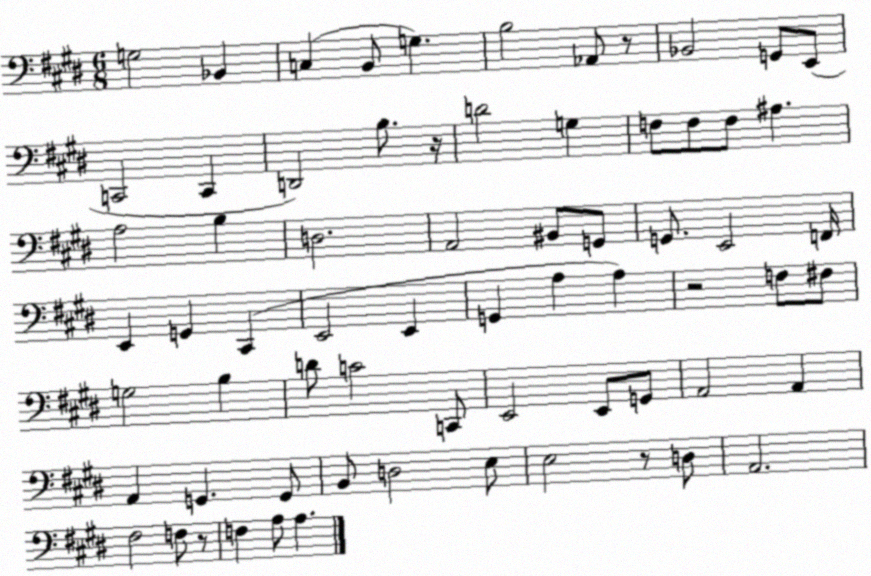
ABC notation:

X:1
T:
M:6/8
L:1/8
K:E clef=bass
=G,4 _B,,2 | (=C,2 B,, =G,3) | B,4 _A,, z | _B,,4 =G,, (E,, |
=C,,4 =C,,2 | =D,,4) B,3/2 z/2 | =D4 =G,2 | =F, =F, =F, ^A,3 |
A,4 B,2 | =D,6 | A,,4 ^B,, =G,, | =G,,3/2 E,,4 =F,,/2 |
E,,2 =G,,2 (C,,2 | E,,4 E,,2 | =G,,2 A,2 A,2) | z4 =F, ^F, |
=G,4 B,2 | =D =C4 =C,, | E,,4 E,, =G,, | A,,4 A,,2 |
A,,2 =G,,3 =G,, | B,, =D,4 E, | E,4 z =D, | A,,6 |
F,4 =F, z | =F,2 A, A,3 |]